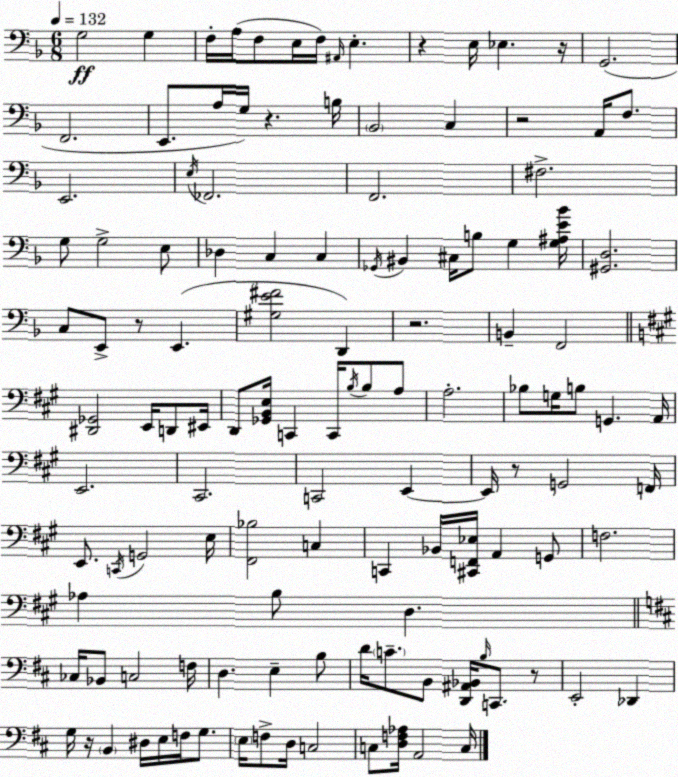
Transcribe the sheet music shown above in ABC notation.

X:1
T:
M:6/8
L:1/8
Q:1/4=132
K:Dm clef=bass
!ff!G,4 G,2 | .F,/2 (A,/2 F, E,/2 F,/2) {^A,,/2} .E,3 | z2 E,/2 _E,3 z/2 | (G,,6 |
F,,6 | E,,3/2 A,/2 G,/2) z3 =B,/2 | B,,4 C,2 | z4 A,,/2 F,3/2 |
E,,6 | {/E,/2} _F,,6 | F,,6 | !accent!^F,6 |
G, !accent!G,4 E, | _D,2 C,2 C,2 | {/_G,,/2} ^B,,2 ^C,/2 =B, =G,2 [=G,^A,E_B]/2 | [^G,,D,]6 |
C, !accent!E,, z (E,,3 | [^G,E^F]4 D,,2) | z6 | !tenuto!=B,,2 F,,4 ||
K:A clef=bass
[^D,,_G,,]4 E,,/2 =D,, ^E,,/2 | D,, [_G,,B,,E,]/2 =C,,2 =C,,/2 {/B,/2} B, A, | .A,6 | _B, =G,/2 =B, =G,,3 A,,/2 |
E,,6 | C,,6 | =C,,4 E,,2- | E,,/2 z =G,,4 =F,,/2 |
E,,3/2 {/=C,,/2} =G,,4 E,/2 | [F,,_B,]4 =C,2 | =C,,2 _B,,/2 [^C,,=F,,_E,]/2 A,,2 =G,, | =F,6 |
_A,2 B, D,3 ||
K:D clef=bass
_C,/2 _B,, =C,4 =F,/2 | D,3 !tenuto!E,2 B, | D/2 !tenuto!=C3/2 B,, [D,,^A,,_B,,]/2 {=B,/2} =C,,3/2 z | .E,,4 _D,,2 |
G,/2 z/2 B,,2 ^D,/2 E,/2 =F,/2 G,3/2 | E,/2 !accent!=F, D,/2 =C,4 | =C, [D,=F,_A,]/2 =A,,4 =C,/2 |]